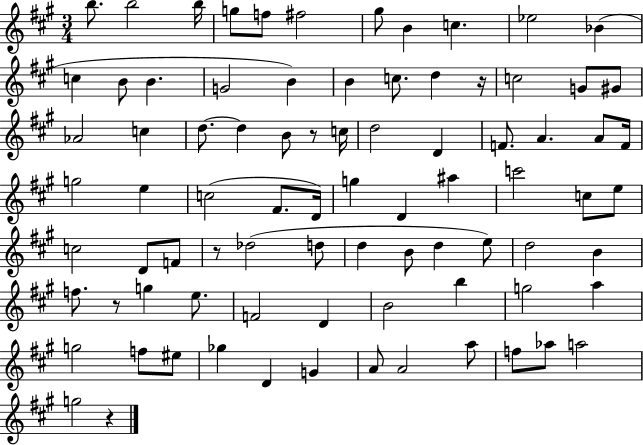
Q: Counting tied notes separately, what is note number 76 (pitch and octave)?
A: Ab5